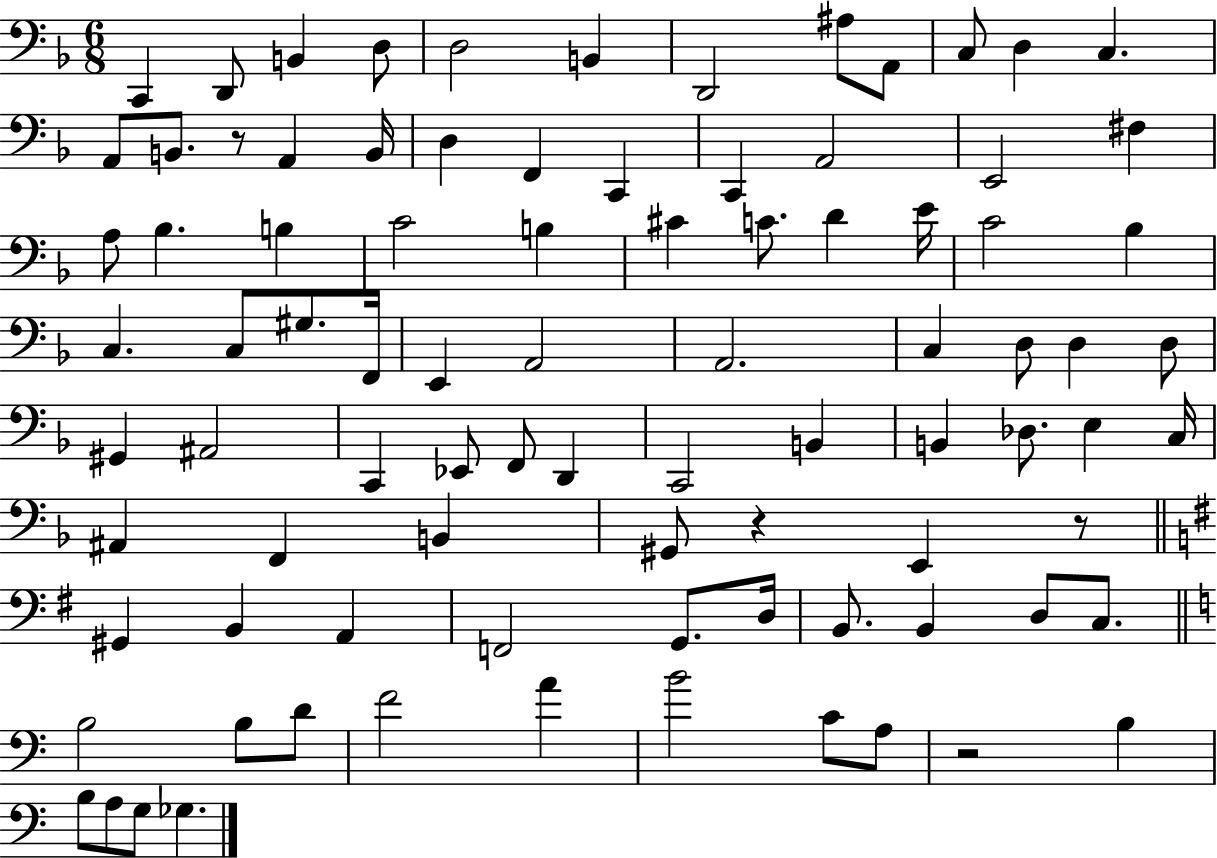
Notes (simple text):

C2/q D2/e B2/q D3/e D3/h B2/q D2/h A#3/e A2/e C3/e D3/q C3/q. A2/e B2/e. R/e A2/q B2/s D3/q F2/q C2/q C2/q A2/h E2/h F#3/q A3/e Bb3/q. B3/q C4/h B3/q C#4/q C4/e. D4/q E4/s C4/h Bb3/q C3/q. C3/e G#3/e. F2/s E2/q A2/h A2/h. C3/q D3/e D3/q D3/e G#2/q A#2/h C2/q Eb2/e F2/e D2/q C2/h B2/q B2/q Db3/e. E3/q C3/s A#2/q F2/q B2/q G#2/e R/q E2/q R/e G#2/q B2/q A2/q F2/h G2/e. D3/s B2/e. B2/q D3/e C3/e. B3/h B3/e D4/e F4/h A4/q B4/h C4/e A3/e R/h B3/q B3/e A3/e G3/e Gb3/q.